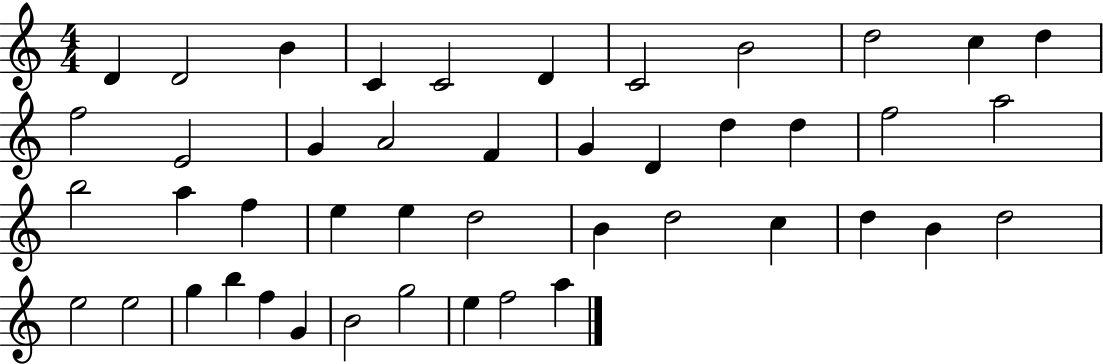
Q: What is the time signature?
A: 4/4